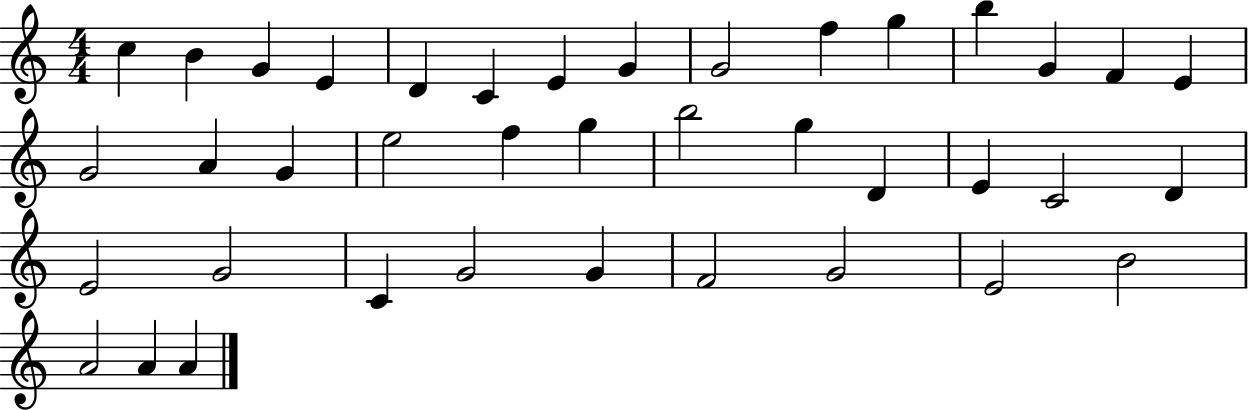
{
  \clef treble
  \numericTimeSignature
  \time 4/4
  \key c \major
  c''4 b'4 g'4 e'4 | d'4 c'4 e'4 g'4 | g'2 f''4 g''4 | b''4 g'4 f'4 e'4 | \break g'2 a'4 g'4 | e''2 f''4 g''4 | b''2 g''4 d'4 | e'4 c'2 d'4 | \break e'2 g'2 | c'4 g'2 g'4 | f'2 g'2 | e'2 b'2 | \break a'2 a'4 a'4 | \bar "|."
}